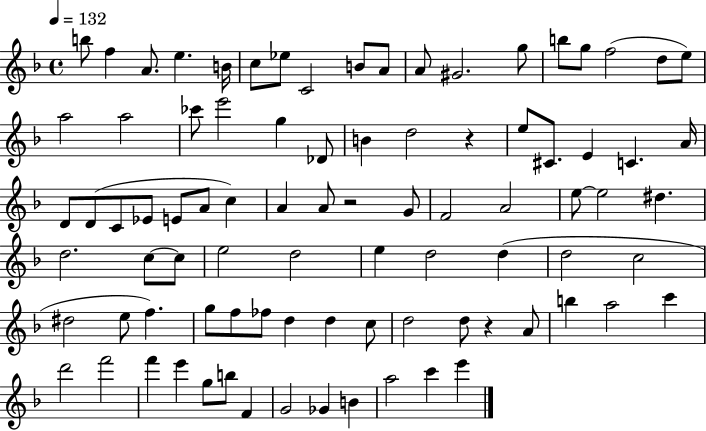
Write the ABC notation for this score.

X:1
T:
M:C
L:1/8
Q:1/4=132
K:F
=b f2 A3/2 e3 =B/2 | c _e C4 =B A | A ^G6 =g | =b g (f4 d e) |
a4 a4 | _c' e'4 g2 _D | =B2 d4 z2 | e ^C3/2 E2 =C3 A/2 |
D (D C _E =E A c2) | A2 A z4 G | F4 A4 | e- e4 ^d3 |
d6 c- c | e4 d4 | e2 d4 (d2 | d4 c4 |
^d4 e f3) | g f _f d2 d2 c | d4 d z2 A | =b2 a4 c'2 |
d'4 f'4 | f'2 e'2 g =b F2 | G4 _G2 =B2 | a4 c'2 e'2 |]